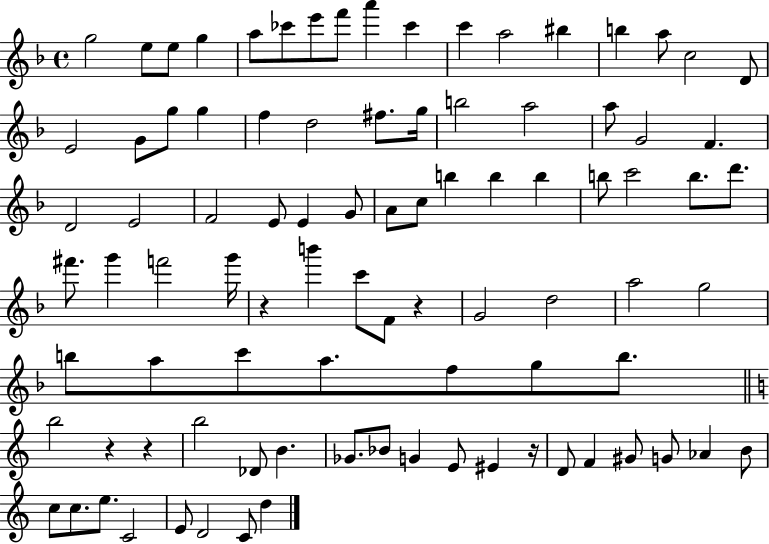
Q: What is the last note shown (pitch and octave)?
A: D5